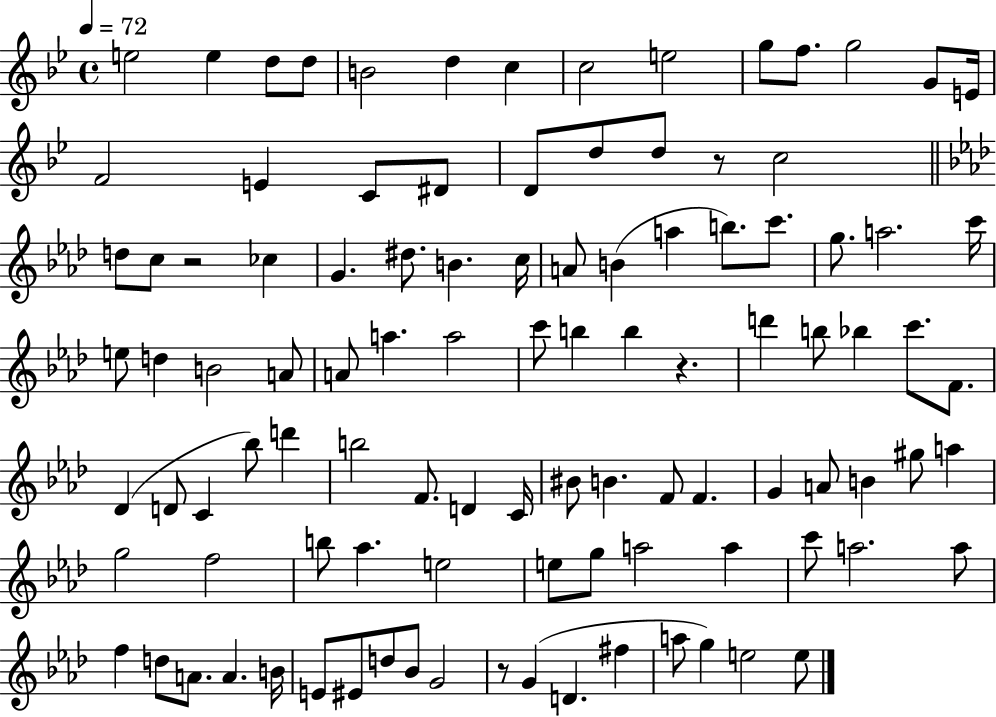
{
  \clef treble
  \time 4/4
  \defaultTimeSignature
  \key bes \major
  \tempo 4 = 72
  e''2 e''4 d''8 d''8 | b'2 d''4 c''4 | c''2 e''2 | g''8 f''8. g''2 g'8 e'16 | \break f'2 e'4 c'8 dis'8 | d'8 d''8 d''8 r8 c''2 | \bar "||" \break \key f \minor d''8 c''8 r2 ces''4 | g'4. dis''8. b'4. c''16 | a'8 b'4( a''4 b''8.) c'''8. | g''8. a''2. c'''16 | \break e''8 d''4 b'2 a'8 | a'8 a''4. a''2 | c'''8 b''4 b''4 r4. | d'''4 b''8 bes''4 c'''8. f'8. | \break des'4( d'8 c'4 bes''8) d'''4 | b''2 f'8. d'4 c'16 | bis'8 b'4. f'8 f'4. | g'4 a'8 b'4 gis''8 a''4 | \break g''2 f''2 | b''8 aes''4. e''2 | e''8 g''8 a''2 a''4 | c'''8 a''2. a''8 | \break f''4 d''8 a'8. a'4. b'16 | e'8 eis'8 d''8 bes'8 g'2 | r8 g'4( d'4. fis''4 | a''8 g''4) e''2 e''8 | \break \bar "|."
}